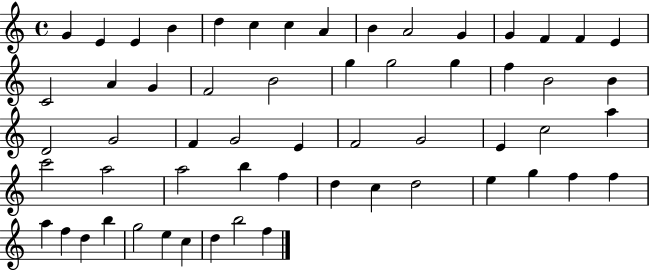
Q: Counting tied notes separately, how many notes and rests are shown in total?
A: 58